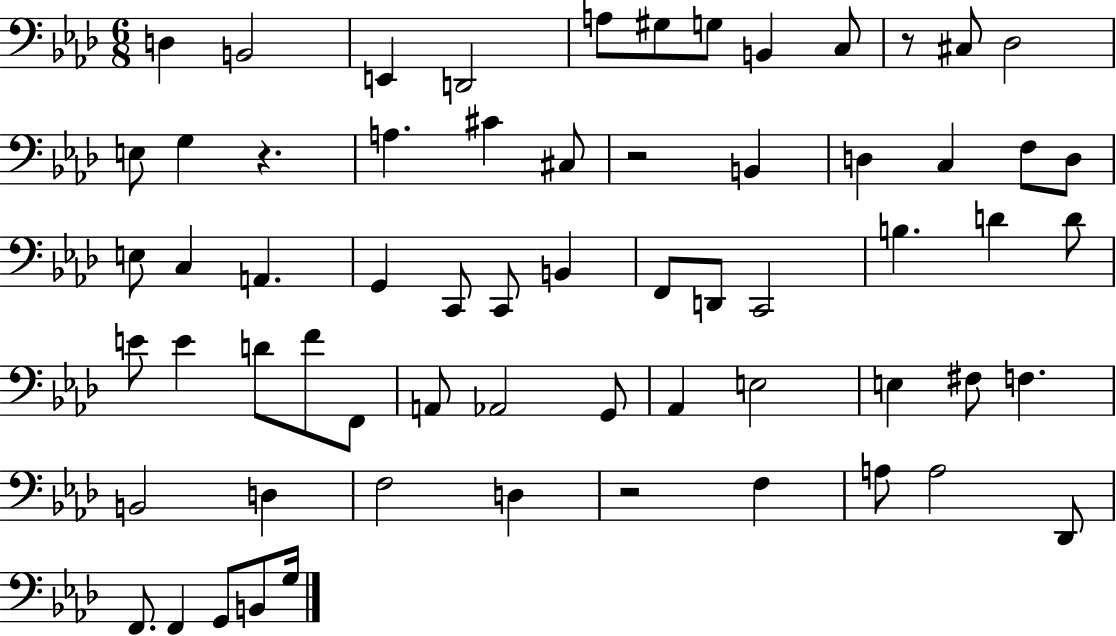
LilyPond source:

{
  \clef bass
  \numericTimeSignature
  \time 6/8
  \key aes \major
  d4 b,2 | e,4 d,2 | a8 gis8 g8 b,4 c8 | r8 cis8 des2 | \break e8 g4 r4. | a4. cis'4 cis8 | r2 b,4 | d4 c4 f8 d8 | \break e8 c4 a,4. | g,4 c,8 c,8 b,4 | f,8 d,8 c,2 | b4. d'4 d'8 | \break e'8 e'4 d'8 f'8 f,8 | a,8 aes,2 g,8 | aes,4 e2 | e4 fis8 f4. | \break b,2 d4 | f2 d4 | r2 f4 | a8 a2 des,8 | \break f,8. f,4 g,8 b,8 g16 | \bar "|."
}